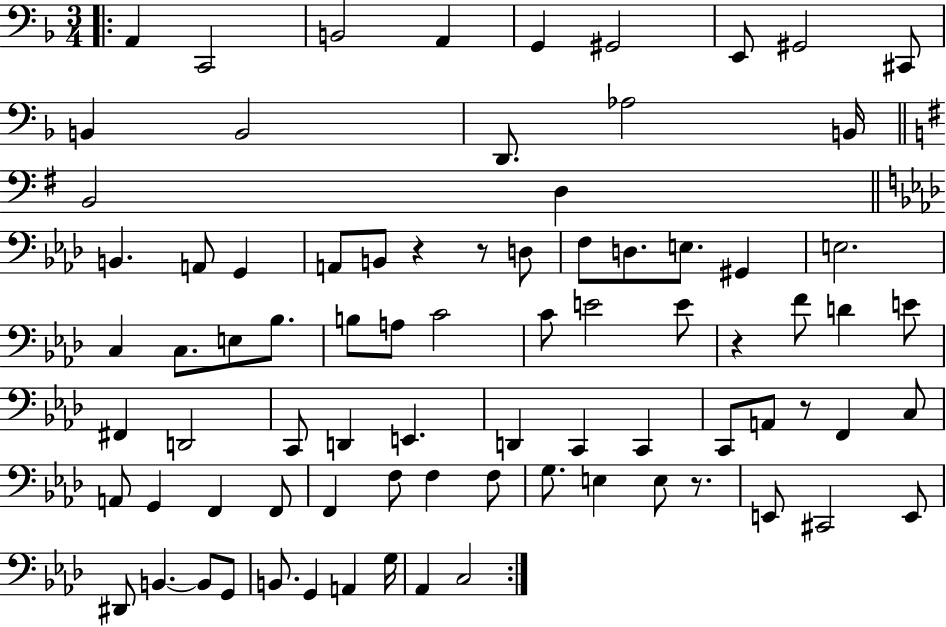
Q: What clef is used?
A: bass